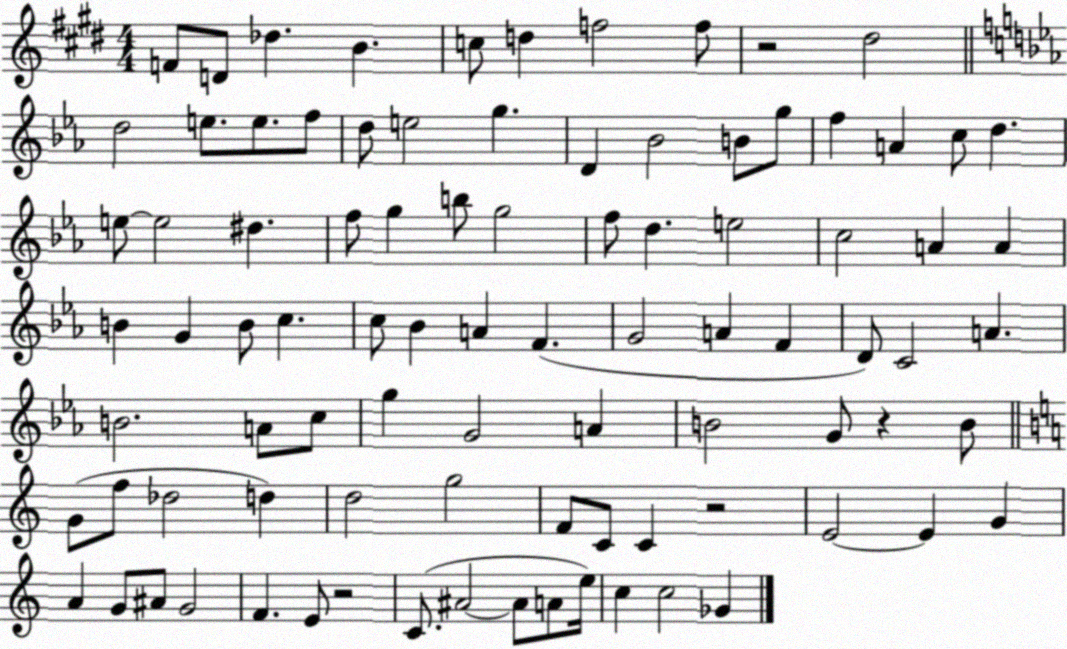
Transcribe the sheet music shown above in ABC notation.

X:1
T:
M:4/4
L:1/8
K:E
=F =D _d3 B3 | =c =d2 =f4 =f | z4 d4 ||
K:Eb
d4 =e3/2 =e3/2 f | d =e4 g3 | D2 B4 =B g | f2 =A2 c d3 |
=e- =e4 ^d3 | f g2 =b g4 | f d3 =e4 | c4 =A2 =A2 |
=B2 G2 =B c3 | c B2 =A2 (F3 | G4 =A2 F2 | D) C4 =A3 |
=B6 =A c | g2 G4 =A2 | =B4 G z2 =B ||
K:C
(G f _d4 =d2) | d4 g4 | F C C2 z4 | E4- E2 G2 |
A2 G ^A G4 | F3 E z4 | (C3/2 ^A4- ^A =A e/2) | c2 c4 _G2 |]